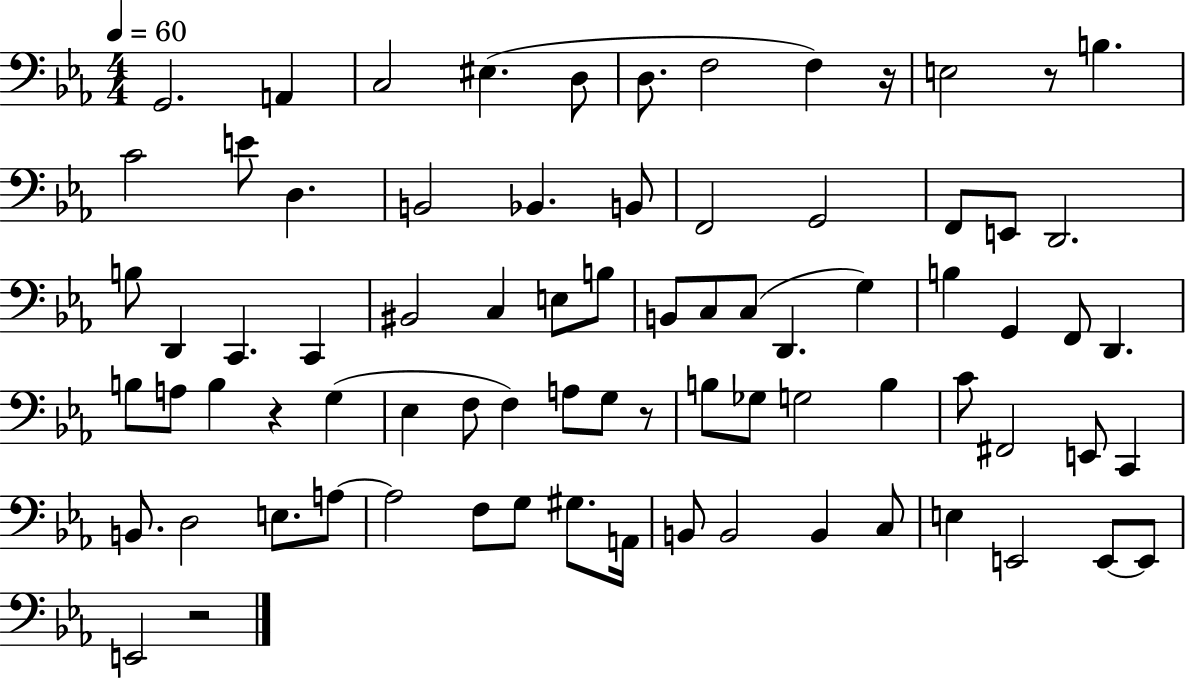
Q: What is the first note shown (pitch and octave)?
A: G2